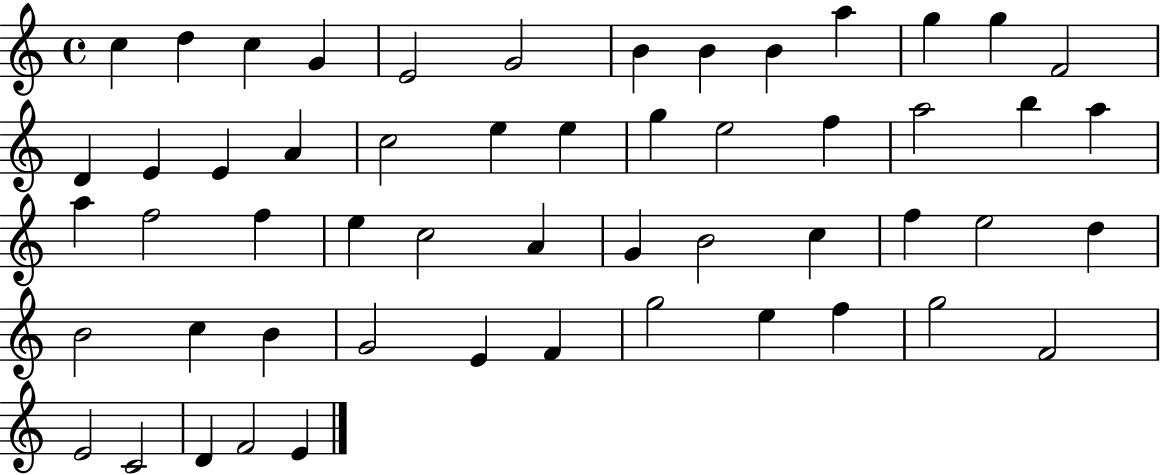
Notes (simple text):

C5/q D5/q C5/q G4/q E4/h G4/h B4/q B4/q B4/q A5/q G5/q G5/q F4/h D4/q E4/q E4/q A4/q C5/h E5/q E5/q G5/q E5/h F5/q A5/h B5/q A5/q A5/q F5/h F5/q E5/q C5/h A4/q G4/q B4/h C5/q F5/q E5/h D5/q B4/h C5/q B4/q G4/h E4/q F4/q G5/h E5/q F5/q G5/h F4/h E4/h C4/h D4/q F4/h E4/q